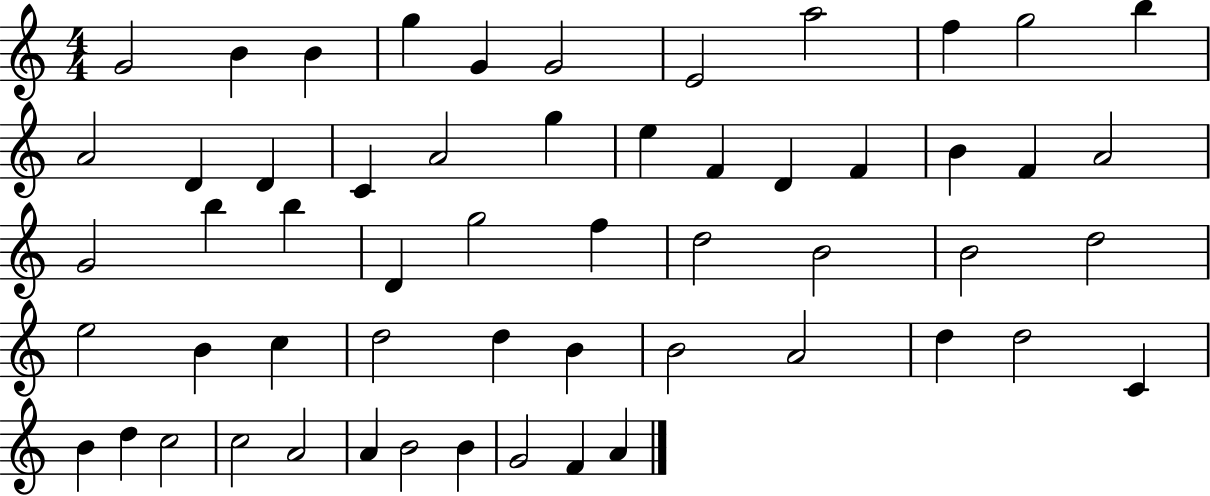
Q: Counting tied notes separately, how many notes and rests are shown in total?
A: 56